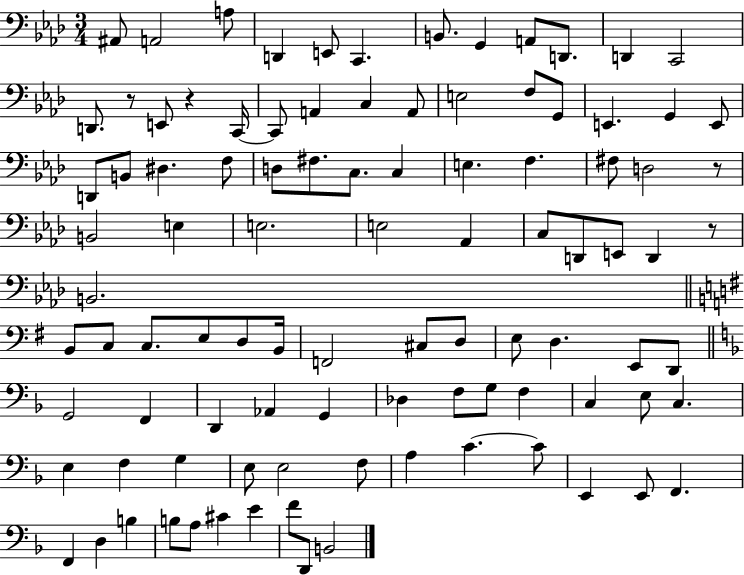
{
  \clef bass
  \numericTimeSignature
  \time 3/4
  \key aes \major
  ais,8 a,2 a8 | d,4 e,8 c,4. | b,8. g,4 a,8 d,8. | d,4 c,2 | \break d,8. r8 e,8 r4 c,16~ | c,8 a,4 c4 a,8 | e2 f8 g,8 | e,4. g,4 e,8 | \break d,8 b,8 dis4. f8 | d8 fis8. c8. c4 | e4. f4. | fis8 d2 r8 | \break b,2 e4 | e2. | e2 aes,4 | c8 d,8 e,8 d,4 r8 | \break b,2. | \bar "||" \break \key g \major b,8 c8 c8. e8 d8 b,16 | f,2 cis8 d8 | e8 d4. e,8 d,8 | \bar "||" \break \key d \minor g,2 f,4 | d,4 aes,4 g,4 | des4 f8 g8 f4 | c4 e8 c4. | \break e4 f4 g4 | e8 e2 f8 | a4 c'4.~ c'8 | e,4 e,8 f,4. | \break f,4 d4 b4 | b8 a8 cis'4 e'4 | f'8 d,8 b,2 | \bar "|."
}